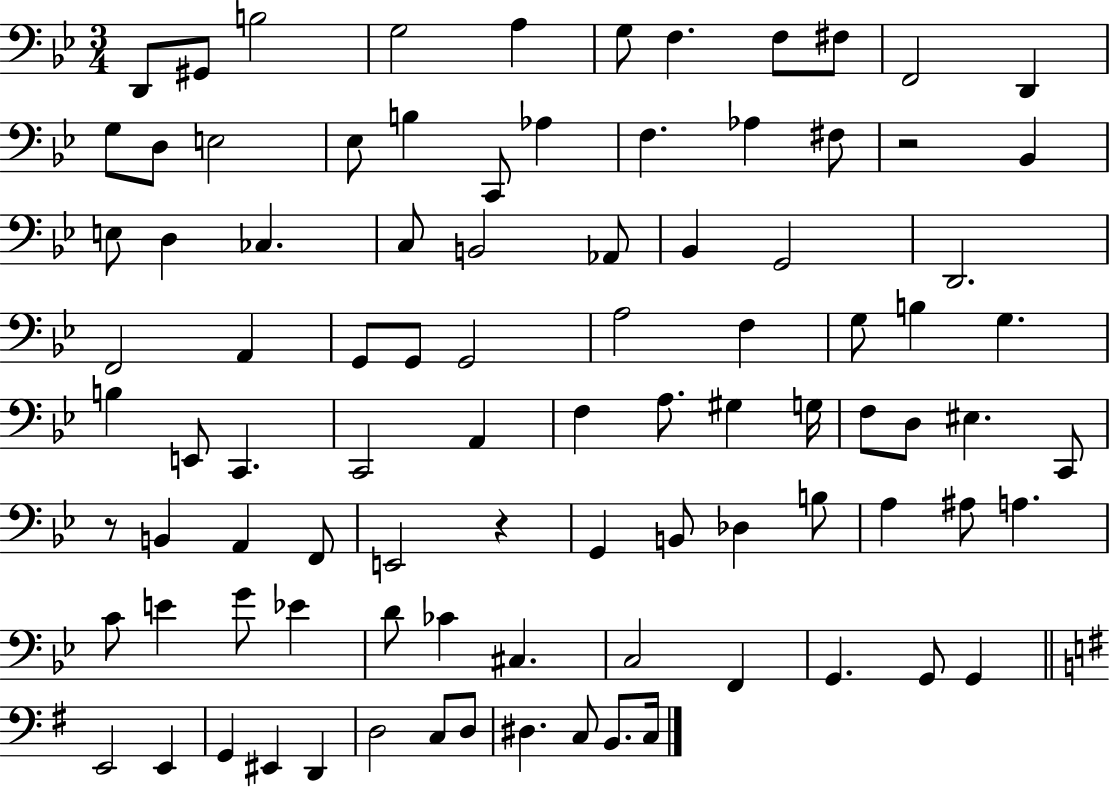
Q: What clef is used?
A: bass